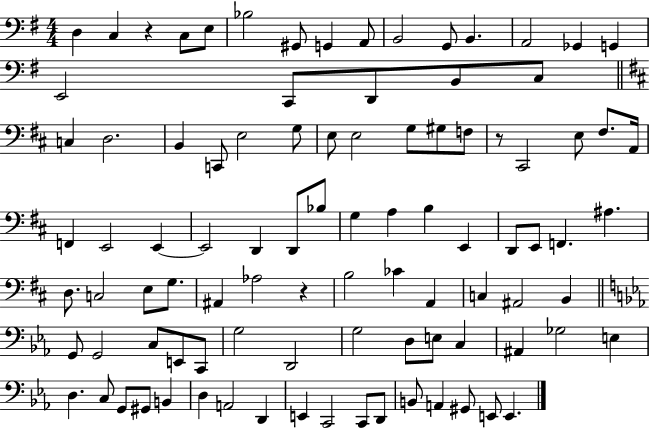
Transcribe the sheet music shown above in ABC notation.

X:1
T:
M:4/4
L:1/8
K:G clef=bass
D,2 C,2 z2 C, E, | _B,4 ^G,, =G,,2 A,, | B,,4 G,, B,,3 | A,,4 _G,,2 =G,,2 |
E,,4 C,, D,, B,, C, ||
K:Bm clef=bass
=C,2 D,6 | B,,2 =C,, E,4 G, | E, E,4 G, ^G, =F, | z C,,4 E, F,3/2 A,,/2 |
=F,,2 E,,4 E,,2- | E,,4 D,,2 D,, _B, | G,2 A,2 B,2 E,,2 | D,, E,, =F,,3 ^A,3 |
D,3/2 =C,4 E, G,3/2 | ^A,,2 _A,4 z2 | B,4 _C2 A,,2 | =C,2 ^A,,4 B,,2 ||
K:Eb clef=bass
G,, G,,4 C, =E,, C,, | G,4 D,,4 | G,4 D, =E, C,2 | ^A,,2 _G,4 =E,2 |
D,3 C, G,, ^G,, =B,,2 | D,2 =A,,4 D,,2 | =E,,2 C,,4 C,, D,, | =B,, =A,,2 ^G,, =E,, =E,,3 |]